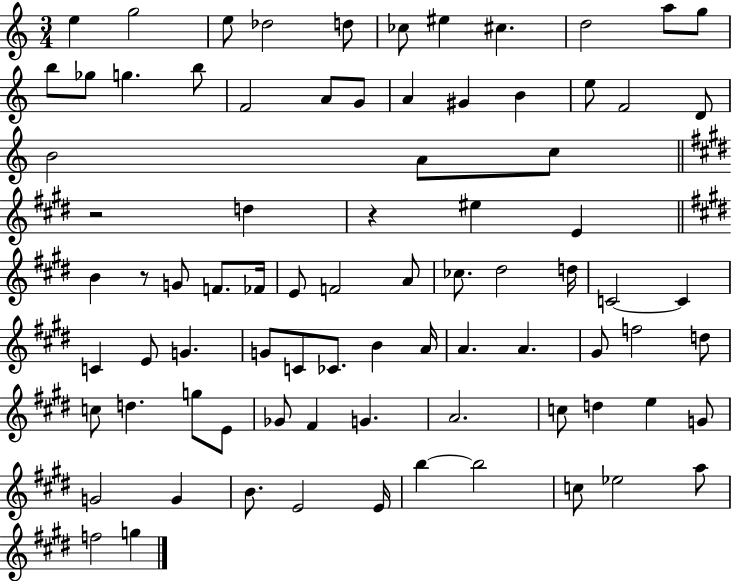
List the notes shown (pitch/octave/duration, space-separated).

E5/q G5/h E5/e Db5/h D5/e Cb5/e E#5/q C#5/q. D5/h A5/e G5/e B5/e Gb5/e G5/q. B5/e F4/h A4/e G4/e A4/q G#4/q B4/q E5/e F4/h D4/e B4/h A4/e C5/e R/h D5/q R/q E#5/q E4/q B4/q R/e G4/e F4/e. Fb4/s E4/e F4/h A4/e Cb5/e. D#5/h D5/s C4/h C4/q C4/q E4/e G4/q. G4/e C4/e Cb4/e. B4/q A4/s A4/q. A4/q. G#4/e F5/h D5/e C5/e D5/q. G5/e E4/e Gb4/e F#4/q G4/q. A4/h. C5/e D5/q E5/q G4/e G4/h G4/q B4/e. E4/h E4/s B5/q B5/h C5/e Eb5/h A5/e F5/h G5/q